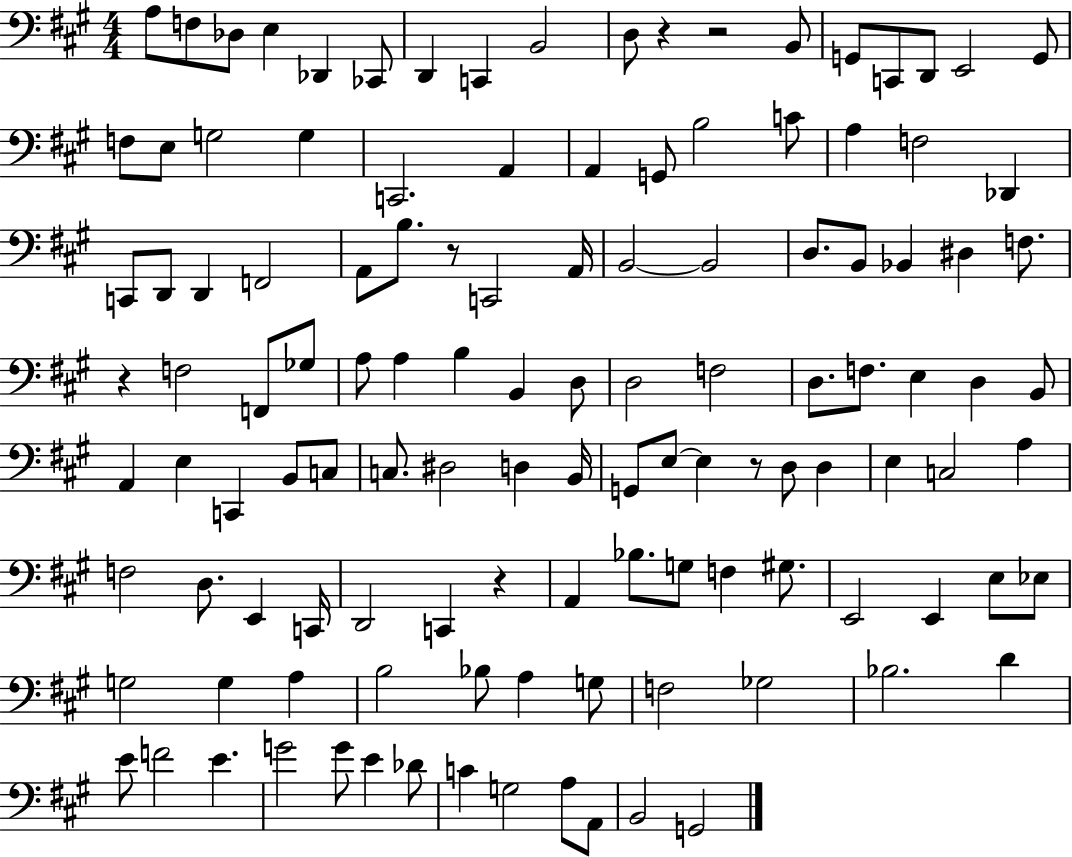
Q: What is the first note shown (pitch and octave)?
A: A3